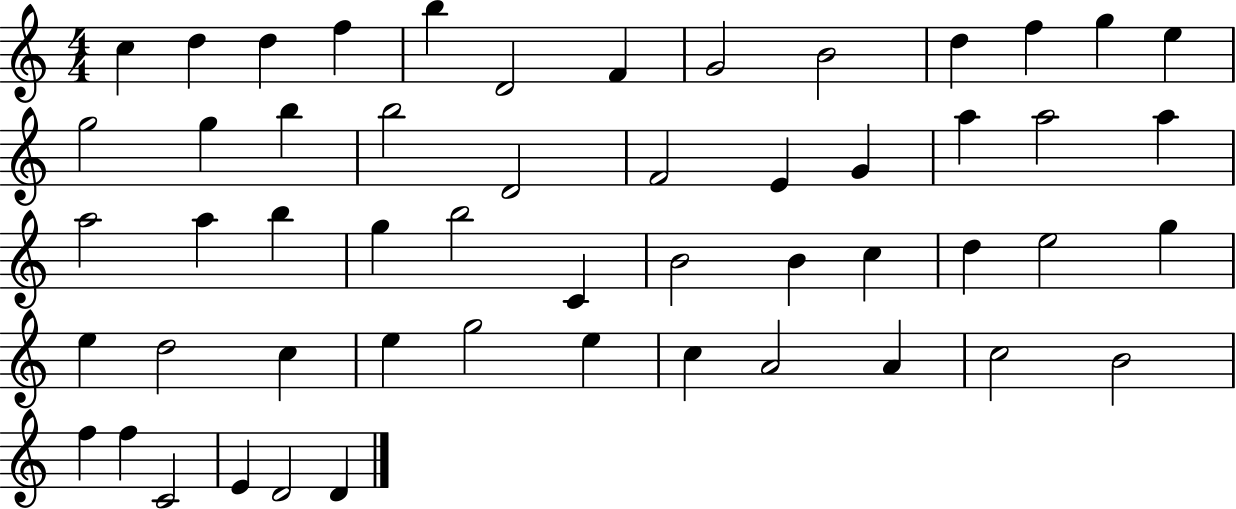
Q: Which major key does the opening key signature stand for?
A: C major